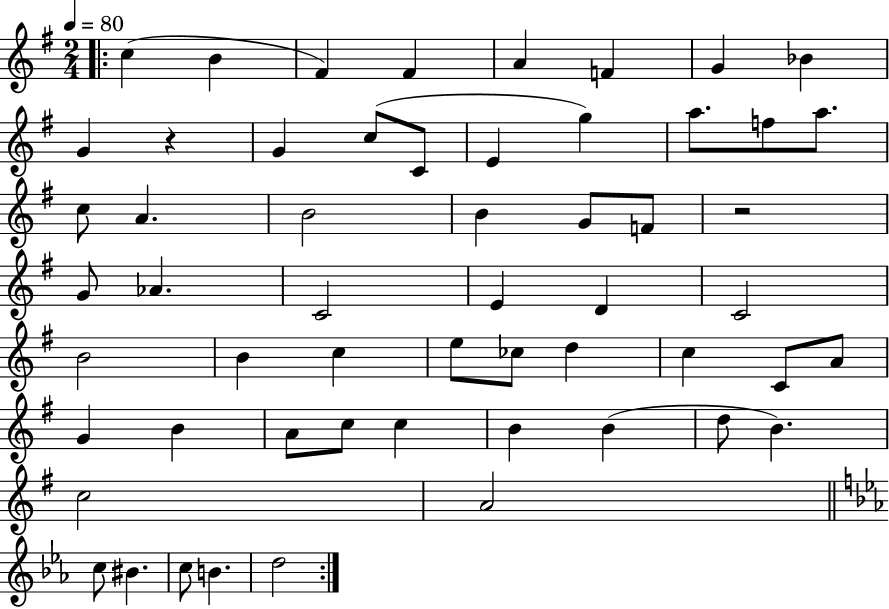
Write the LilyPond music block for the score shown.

{
  \clef treble
  \numericTimeSignature
  \time 2/4
  \key g \major
  \tempo 4 = 80
  \repeat volta 2 { \bar ".|:" c''4( b'4 | fis'4) fis'4 | a'4 f'4 | g'4 bes'4 | \break g'4 r4 | g'4 c''8( c'8 | e'4 g''4) | a''8. f''8 a''8. | \break c''8 a'4. | b'2 | b'4 g'8 f'8 | r2 | \break g'8 aes'4. | c'2 | e'4 d'4 | c'2 | \break b'2 | b'4 c''4 | e''8 ces''8 d''4 | c''4 c'8 a'8 | \break g'4 b'4 | a'8 c''8 c''4 | b'4 b'4( | d''8 b'4.) | \break c''2 | a'2 | \bar "||" \break \key c \minor c''8 bis'4. | c''8 b'4. | d''2 | }
}